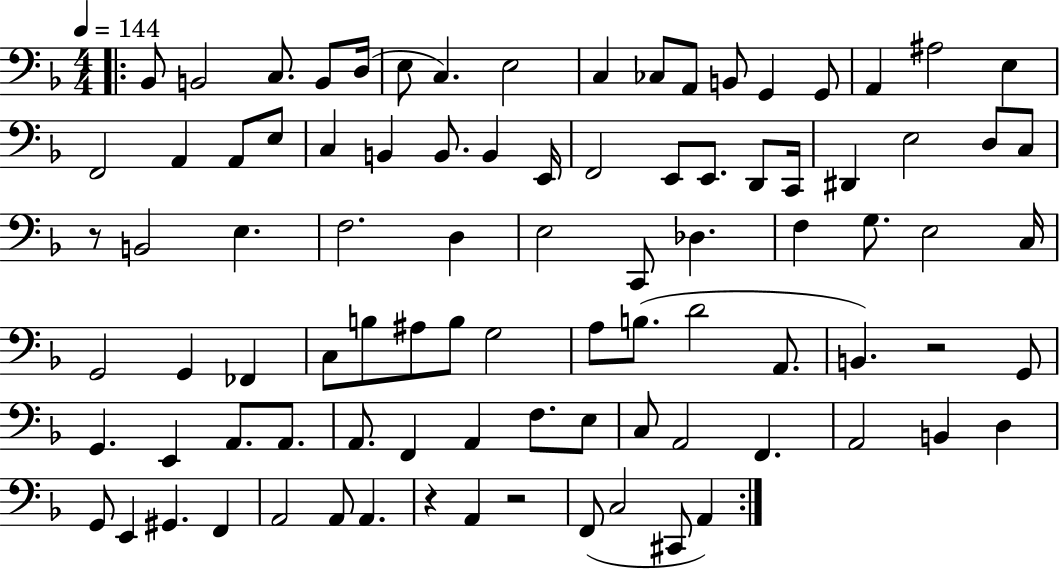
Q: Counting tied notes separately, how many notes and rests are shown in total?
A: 91